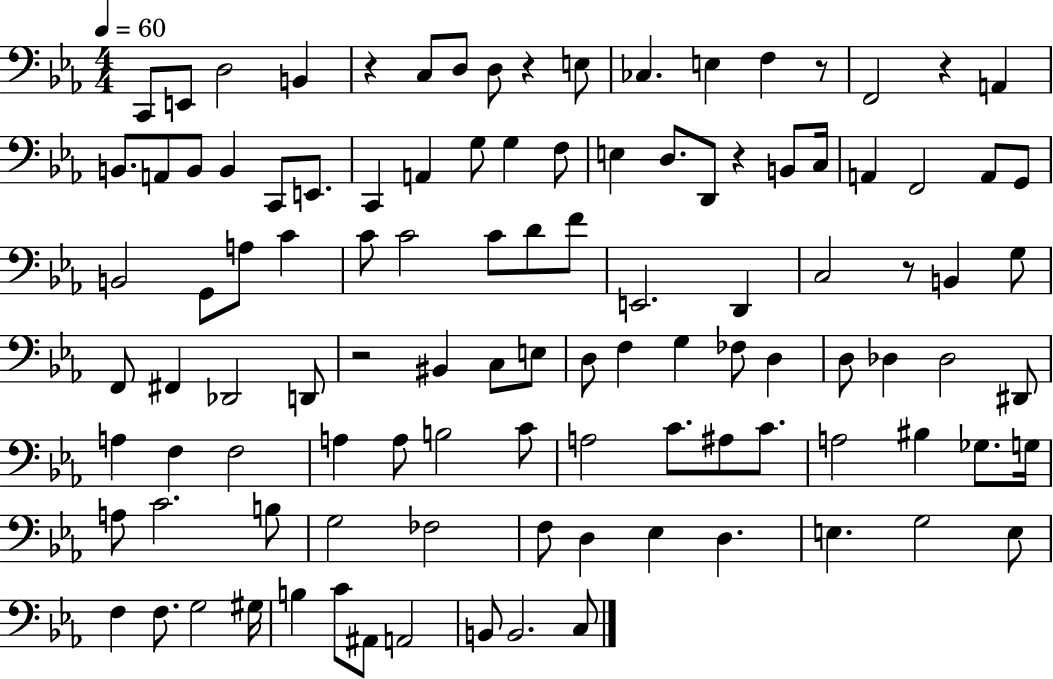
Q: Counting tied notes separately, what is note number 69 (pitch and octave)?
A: B3